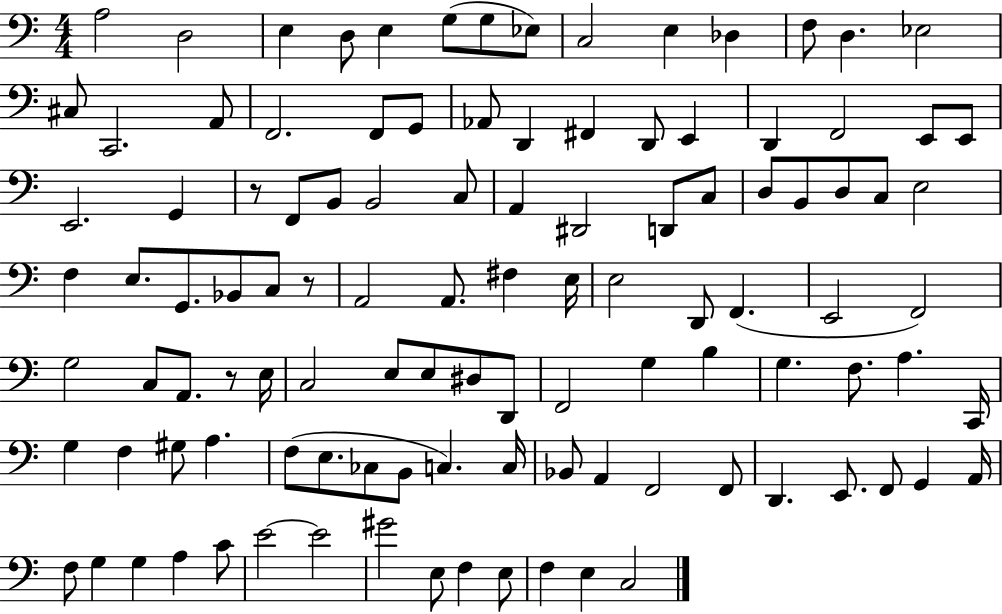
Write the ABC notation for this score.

X:1
T:
M:4/4
L:1/8
K:C clef=bass
A,4 D,4 | E,2 D, E,2 (G, G, _E,) | C,4 E,2 _D,2 | F, D,3 _E,4 |
^C, =C,,6 A,, | F,,6 F,, G,, | _A,, D,,2 ^F,,2 D,, E,,2 | D,,2 F,,4 E,, E,, |
E,,6 G,,2 | z F,, B,, B,,4 C, | A,,2 ^D,,4 =D,, C, | D, B,, D, C, E,4 |
F,2 E,3/2 G,,3/2 _B,, C, z | A,,4 A,,3/2 ^F,2 E,/2 | E,4 D,, (F,,3 | E,,4 F,,4) |
G,4 C, A,,3/2 z E,/2 | C,4 E, E, ^D, =D,, | F,,4 G,2 B,2 | G,3 F,3/2 A,3 C,,/2 |
G,2 F,2 ^G, A,3 | (F, E,3/2 _C, B,, =C,3) =C,/2 | _B,, A,,2 F,,4 F,, | D,,3 E,,3/2 F,, G,,2 A,,/2 |
F, G,2 G,2 A,2 C | E4- E4 | ^G4 E, F,2 E, | F,2 E,2 C,4 |]